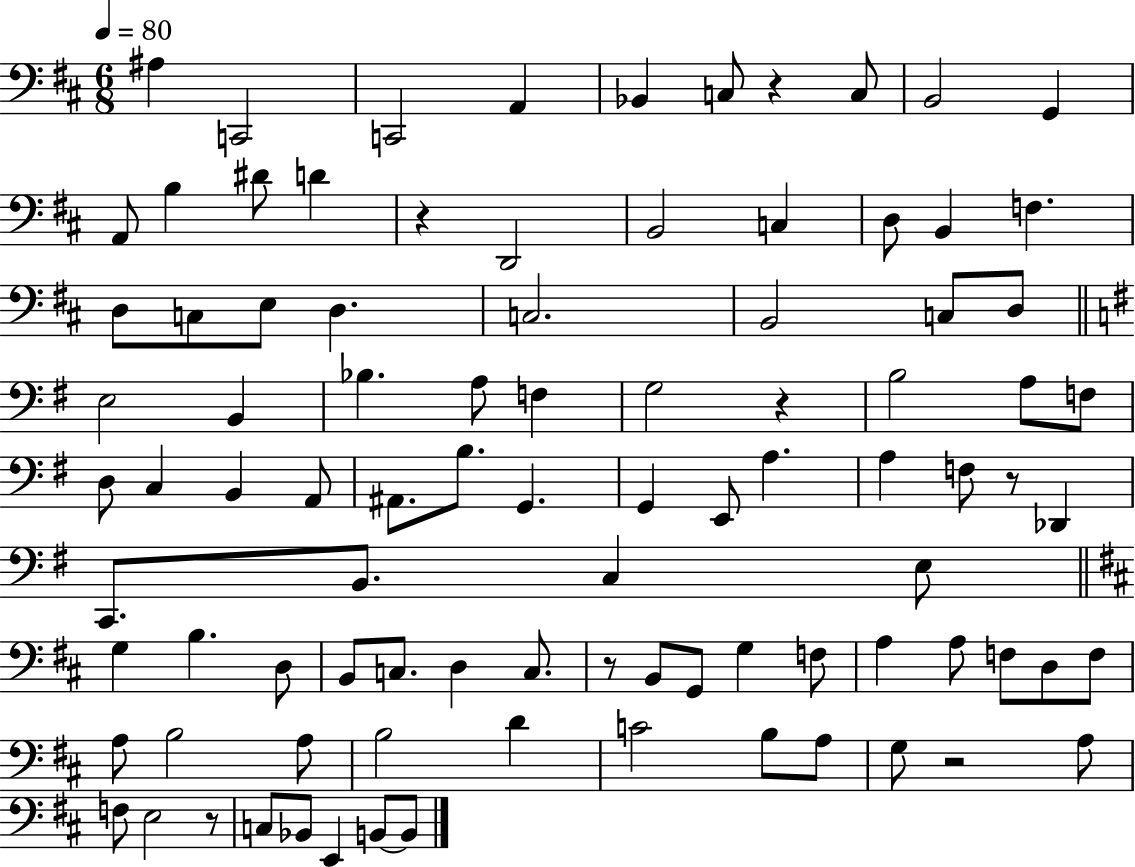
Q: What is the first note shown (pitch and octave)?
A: A#3